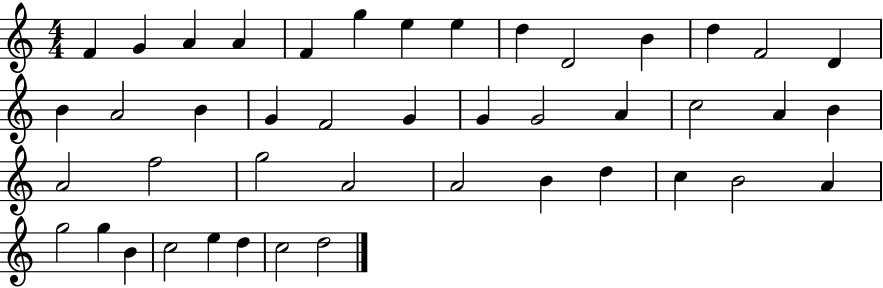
F4/q G4/q A4/q A4/q F4/q G5/q E5/q E5/q D5/q D4/h B4/q D5/q F4/h D4/q B4/q A4/h B4/q G4/q F4/h G4/q G4/q G4/h A4/q C5/h A4/q B4/q A4/h F5/h G5/h A4/h A4/h B4/q D5/q C5/q B4/h A4/q G5/h G5/q B4/q C5/h E5/q D5/q C5/h D5/h